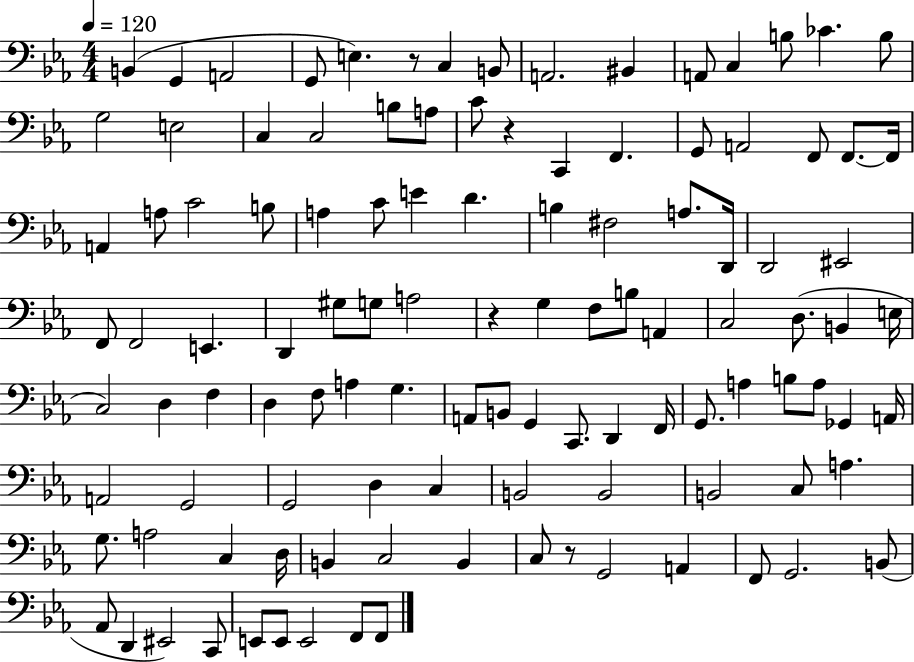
{
  \clef bass
  \numericTimeSignature
  \time 4/4
  \key ees \major
  \tempo 4 = 120
  b,4( g,4 a,2 | g,8 e4.) r8 c4 b,8 | a,2. bis,4 | a,8 c4 b8 ces'4. b8 | \break g2 e2 | c4 c2 b8 a8 | c'8 r4 c,4 f,4. | g,8 a,2 f,8 f,8.~ f,16 | \break a,4 a8 c'2 b8 | a4 c'8 e'4 d'4. | b4 fis2 a8. d,16 | d,2 eis,2 | \break f,8 f,2 e,4. | d,4 gis8 g8 a2 | r4 g4 f8 b8 a,4 | c2 d8.( b,4 e16 | \break c2) d4 f4 | d4 f8 a4 g4. | a,8 b,8 g,4 c,8. d,4 f,16 | g,8. a4 b8 a8 ges,4 a,16 | \break a,2 g,2 | g,2 d4 c4 | b,2 b,2 | b,2 c8 a4. | \break g8. a2 c4 d16 | b,4 c2 b,4 | c8 r8 g,2 a,4 | f,8 g,2. b,8( | \break aes,8 d,4 eis,2) c,8 | e,8 e,8 e,2 f,8 f,8 | \bar "|."
}